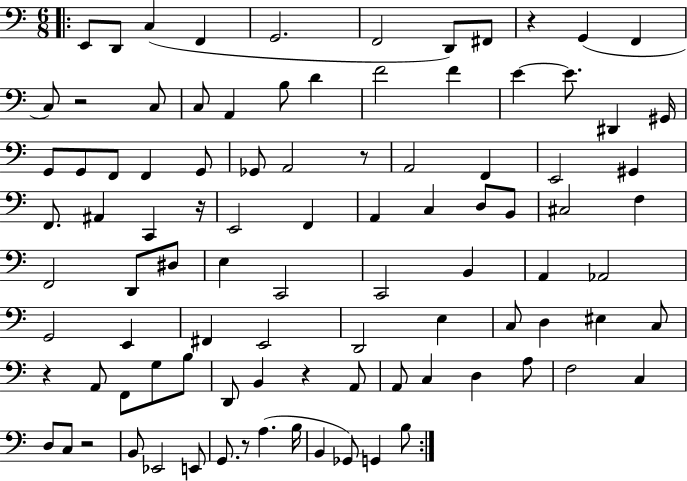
{
  \clef bass
  \numericTimeSignature
  \time 6/8
  \key c \major
  \repeat volta 2 { \bar ".|:" e,8 d,8 c4( f,4 | g,2. | f,2 d,8) fis,8 | r4 g,4( f,4 | \break c8) r2 c8 | c8 a,4 b8 d'4 | f'2 f'4 | e'4~ e'8. dis,4 gis,16 | \break g,8 g,8 f,8 f,4 g,8 | ges,8 a,2 r8 | a,2 f,4 | e,2 gis,4 | \break f,8. ais,4 c,4 r16 | e,2 f,4 | a,4 c4 d8 b,8 | cis2 f4 | \break f,2 d,8 dis8 | e4 c,2 | c,2 b,4 | a,4 aes,2 | \break g,2 e,4 | fis,4 e,2 | d,2 e4 | c8 d4 eis4 c8 | \break r4 a,8 f,8 g8 b8 | d,8 b,4 r4 a,8 | a,8 c4 d4 a8 | f2 c4 | \break d8 c8 r2 | b,8 ees,2 e,8 | g,8. r8 a4.( b16 | b,4 ges,8) g,4 b8 | \break }
}